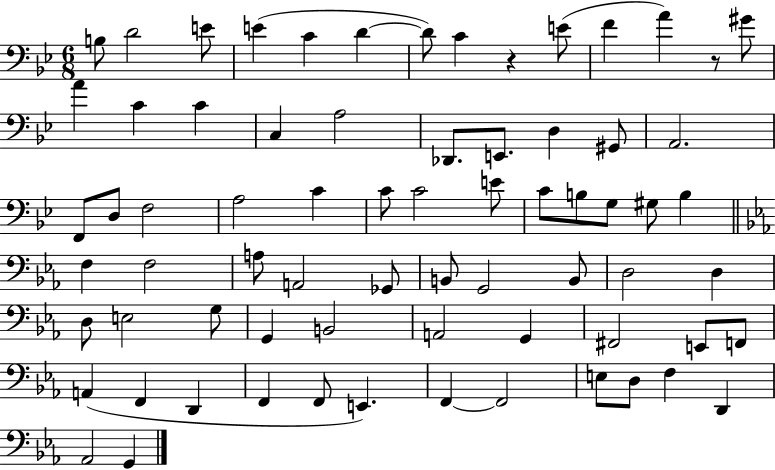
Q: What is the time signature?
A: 6/8